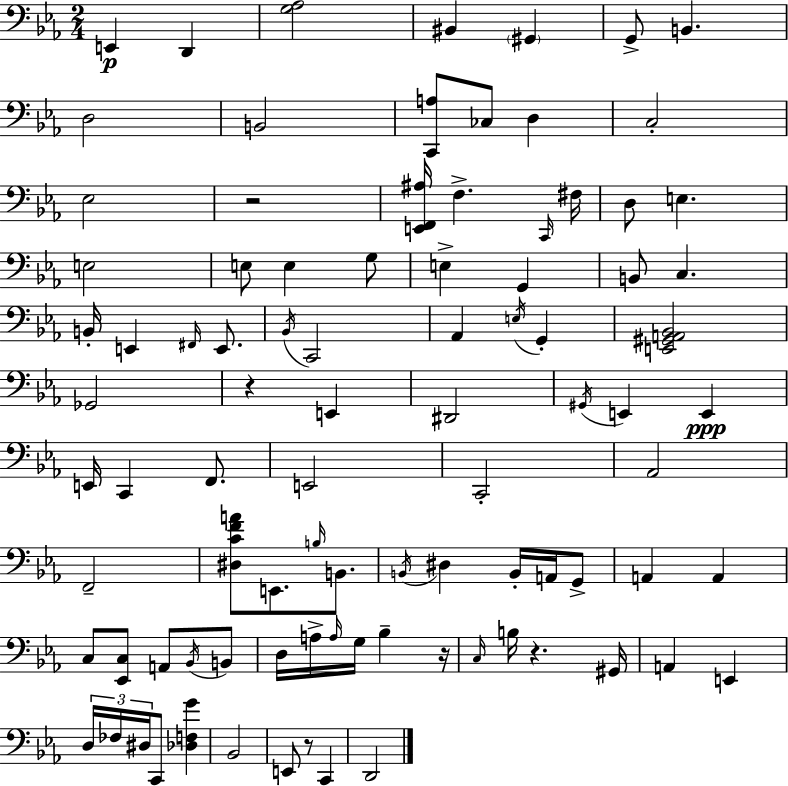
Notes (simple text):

E2/q D2/q [G3,Ab3]/h B#2/q G#2/q G2/e B2/q. D3/h B2/h [C2,A3]/e Cb3/e D3/q C3/h Eb3/h R/h [E2,F2,A#3]/s F3/q. {C2/s} F#3/s D3/e E3/q. E3/h E3/e E3/q G3/e E3/q G2/q B2/e C3/q. B2/s E2/q {F#2/s} E2/e. {Bb2/s} C2/h Ab2/q {E3/s} G2/q [E2,G#2,A2,Bb2]/h Gb2/h R/q E2/q D#2/h {G#2/s} E2/q E2/q E2/s C2/q F2/e. E2/h C2/h Ab2/h F2/h [D#3,C4,F4,A4]/e E2/e. {B3/s} B2/e. {B2/s} D#3/q B2/s A2/s G2/e A2/q A2/q C3/e [Eb2,C3]/e A2/e {Bb2/s} B2/e D3/s A3/s {A3/s} G3/s Bb3/q R/s {C3/s} B3/s R/q. G#2/s A2/q E2/q 3(D3/s Fb3/s D#3/s) C2/e [Db3,F3,G4]/q Bb2/h E2/e R/e C2/q D2/h